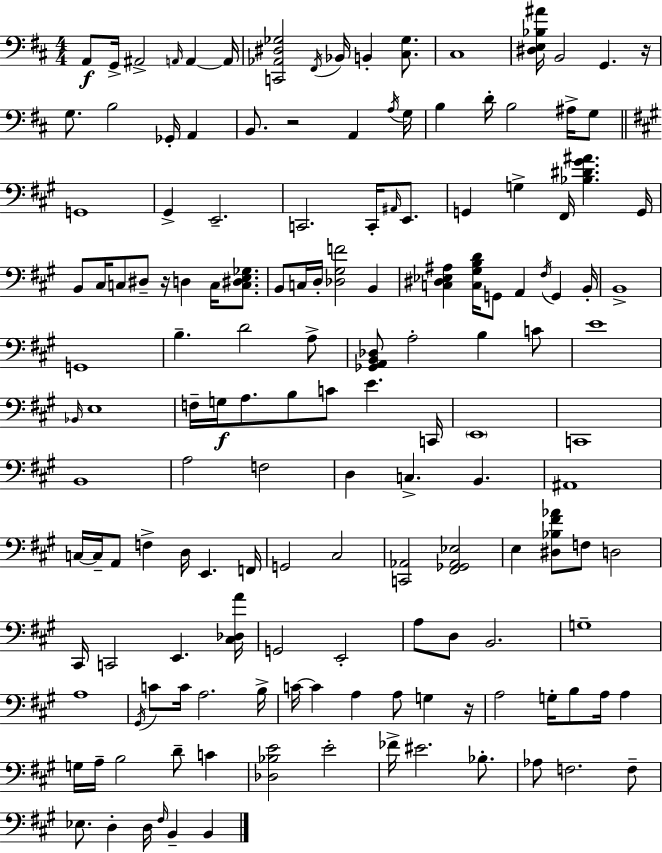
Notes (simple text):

A2/e G2/s A#2/h {A2/s} A2/q A2/s [C2,Ab2,D#3,Gb3]/h {F#2/s} Bb2/s B2/q [C#3,Gb3]/e. C#3/w [D#3,E3,Bb3,A#4]/s B2/h G2/q. R/s G3/e. B3/h Gb2/s A2/q B2/e. R/h A2/q {A3/s} G3/s B3/q D4/s B3/h A#3/s G3/e G2/w G#2/q E2/h. C2/h. C2/s {A#2/s} E2/e. G2/q G3/q F#2/s [Bb3,D#4,G#4,A#4]/q. G2/s B2/e C#3/s C3/e D#3/e R/s D3/q C3/s [C3,D#3,E3,Gb3]/e. B2/e C3/s D3/s [Db3,G#3,F4]/h B2/q [C3,D#3,Eb3,A#3]/q [C3,G#3,B3,D4]/s G2/e A2/q {F#3/s} G2/q B2/s B2/w G2/w B3/q. D4/h A3/e [Gb2,A2,B2,Db3]/e A3/h B3/q C4/e E4/w {Bb2/s} E3/w F3/s G3/s A3/e. B3/e C4/e E4/q. C2/s E2/w C2/w B2/w A3/h F3/h D3/q C3/q. B2/q. A#2/w C3/s C3/s A2/e F3/q D3/s E2/q. F2/s G2/h C#3/h [C2,Ab2]/h [F#2,Gb2,Ab2,Eb3]/h E3/q [D#3,Bb3,F#4,Ab4]/e F3/e D3/h C#2/s C2/h E2/q. [C#3,Db3,A4]/s G2/h E2/h A3/e D3/e B2/h. G3/w A3/w {G#2/s} C4/e C4/s A3/h. B3/s C4/s C4/q A3/q A3/e G3/q R/s A3/h G3/s B3/e A3/s A3/q G3/s A3/s B3/h D4/e C4/q [Db3,Bb3,E4]/h E4/h Fb4/s E#4/h. Bb3/e. Ab3/e F3/h. F3/e Eb3/e. D3/q D3/s {F#3/s} B2/q B2/q